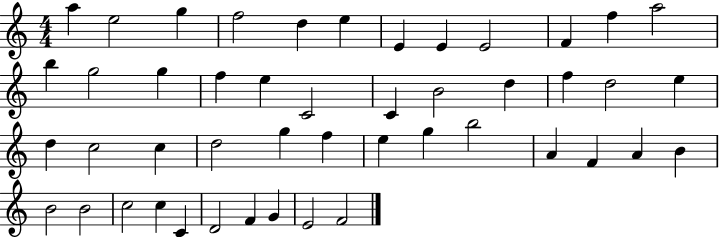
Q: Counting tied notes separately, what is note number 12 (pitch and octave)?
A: A5